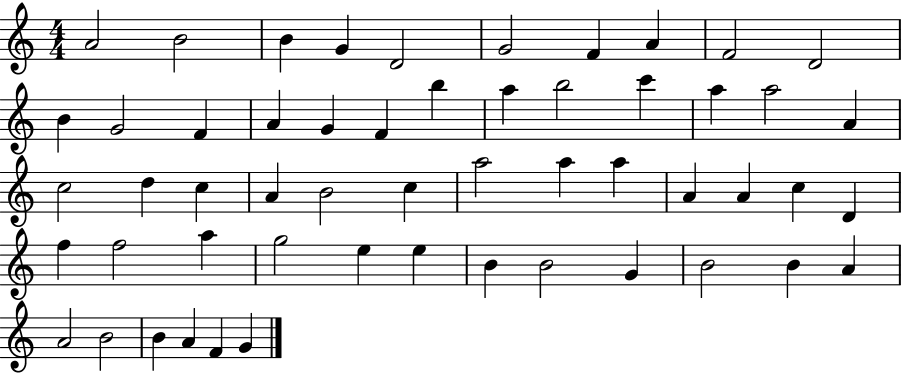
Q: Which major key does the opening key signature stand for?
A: C major